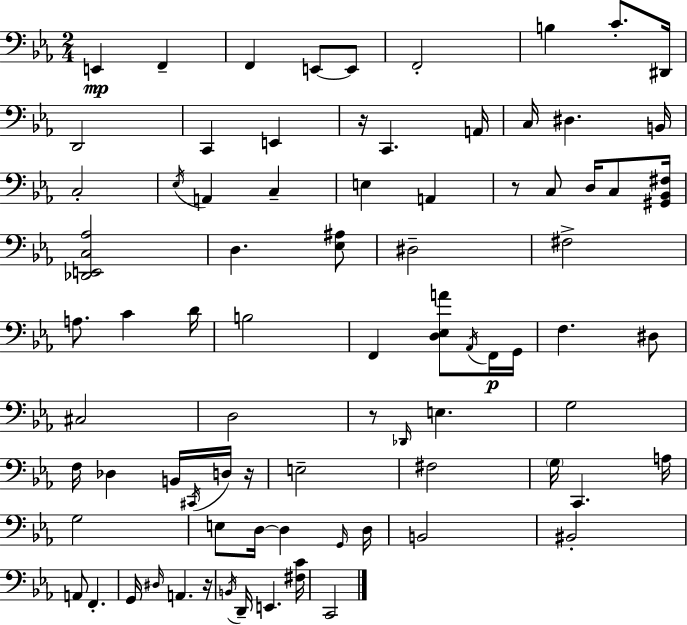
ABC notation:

X:1
T:
M:2/4
L:1/8
K:Eb clef=bass
!mp!=E,,2 !tenuto!F,,2 | F,,2 =E,,- =E,, | .F,,4 | =B,2 .C3/2 ^D,,/2 |
D,,4 | C,,2 =E,,2 | z/2 C,,3 =A,,/2 | C,/2 ^D,3 =B,,/2 |
.C,4 | {/E,/2} =A,,2 !tenuto!C,2 | =E,2 =A,,2 | z C, D,/2 C, [^G,,B,,^F,]/2 |
[_D,,=E,,C,A,]4 | D,3 [E,^A,] | !tenuto!^D,4 | !accent!^F,4 |
=A,3/2 C2 D/2 | =B,4 | F,,2 [D,E,=A] {/_A,,/2} !p!F,,/2 G,,/2 | F,3 ^D, |
^C,4 | D,4 | z {_D,,/2} =E,3 | G,4 |
F,/2 _D,2 =B,,/2 {/^C,,/2} =D,/2 z/2 | !tenuto!=E,4 | ^F,4 | G,/2 C,,3 =A,/2 |
G,4 | =E, D,/2- D,2 {G,,/2} D,/2 | =B,,4 | .^B,,4 |
=A,, .F,,3 | G,,/2 {^D,/2} =A,,3 z/2 | {/=B,,/2} !tenuto!D,,/2 =E,,3 [^F,C]/2 | C,,4 |]